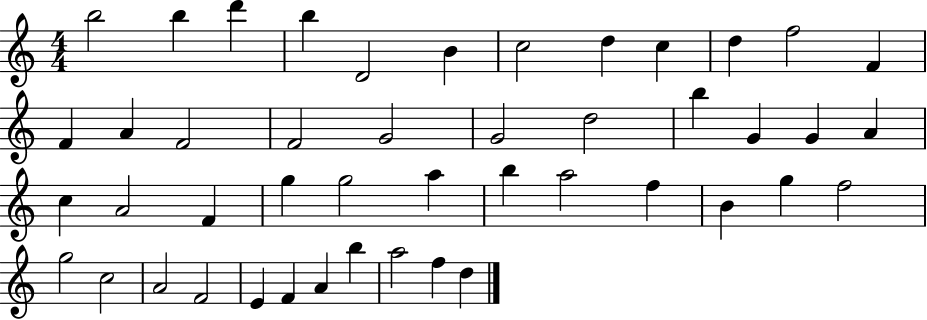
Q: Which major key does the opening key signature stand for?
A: C major